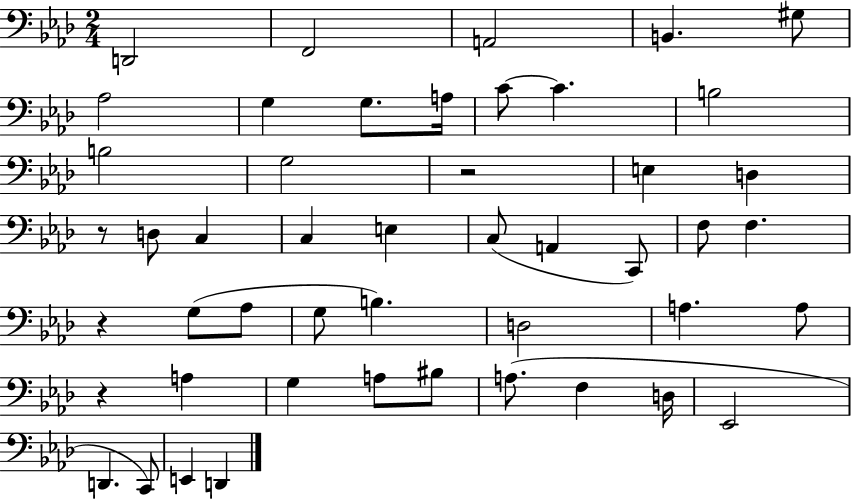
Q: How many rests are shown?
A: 4